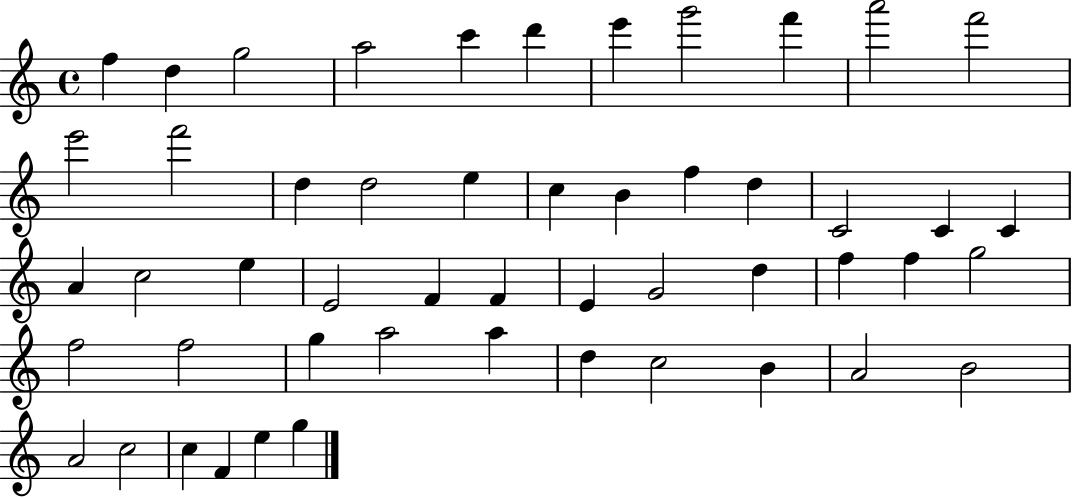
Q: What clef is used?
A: treble